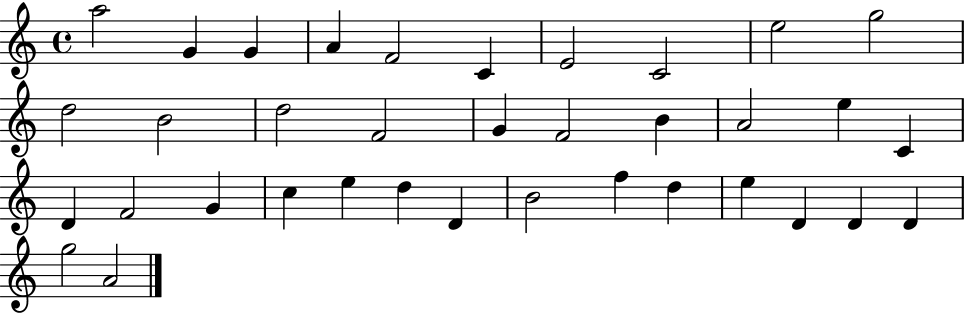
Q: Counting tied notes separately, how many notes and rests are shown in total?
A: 36